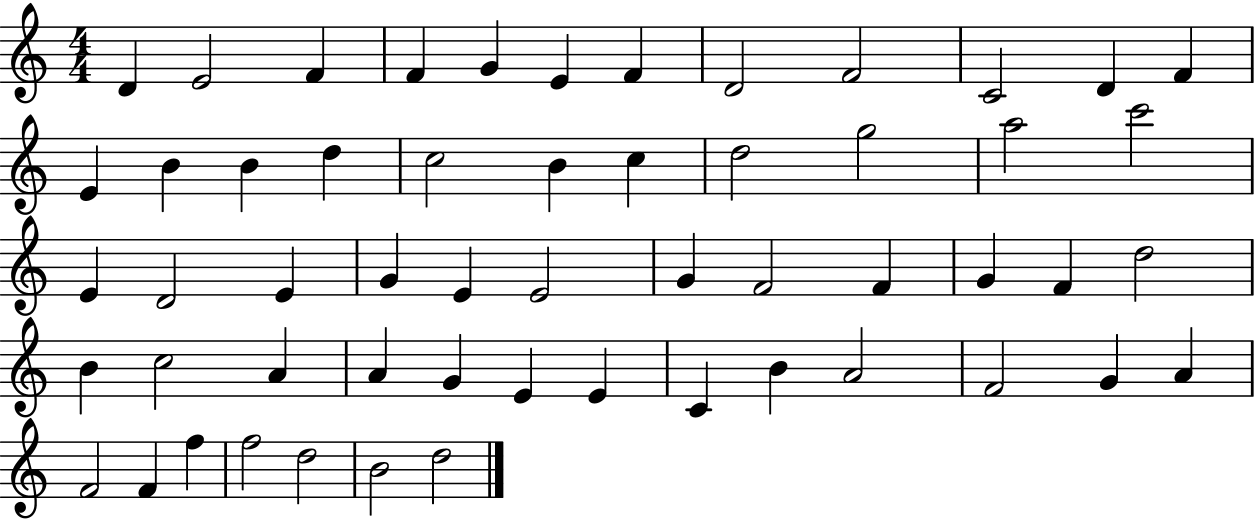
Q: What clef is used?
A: treble